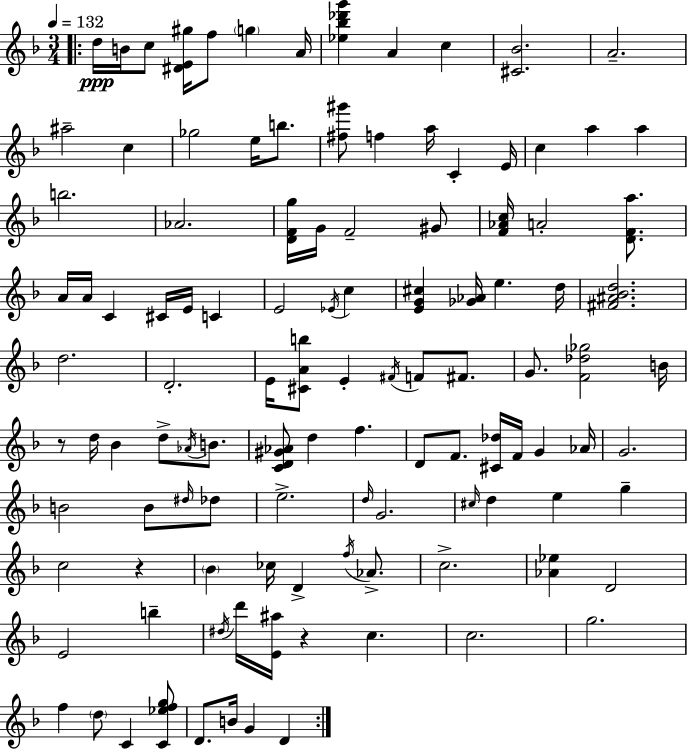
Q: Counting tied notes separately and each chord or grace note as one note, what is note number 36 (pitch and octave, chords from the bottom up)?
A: A4